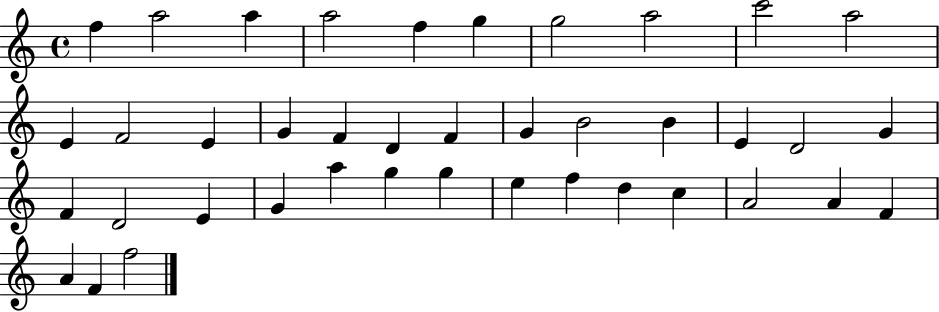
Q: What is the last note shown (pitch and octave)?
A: F5